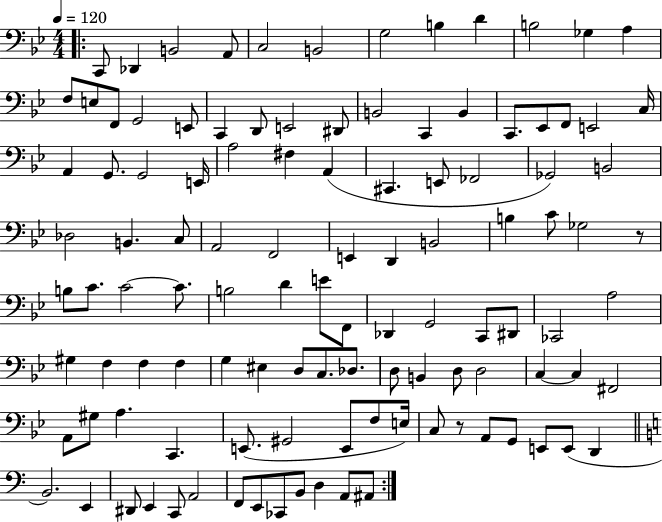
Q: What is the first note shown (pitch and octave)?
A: C2